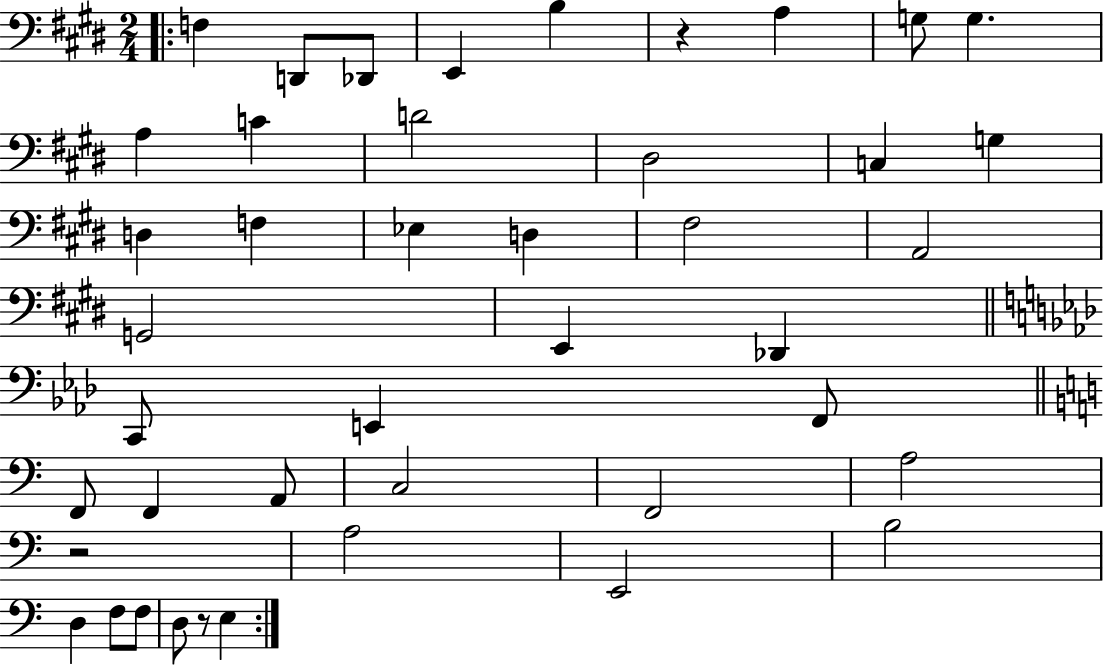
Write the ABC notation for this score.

X:1
T:
M:2/4
L:1/8
K:E clef=bass
|: =F,2 =D,, _D,, | E,,2 B,2 | z2 A,2 | =G, =G,3 |
A,2 =C2 | =D4 | D,4 | =C,2 =G,2 |
=D,2 =F,2 | _E,2 =D,2 | F,4 | A,,4 |
=G,,4 | E,,2 _D,,2 ||
K:Ab clef=bass
C,, =E,,2 F,, ||
K:C clef=bass
F,, F,,2 A,, | C,4 | F,,4 | A,4 |
z4 | A,4 | E,,4 | B,4 |
D,2 F, F, | D, z E,2 :|